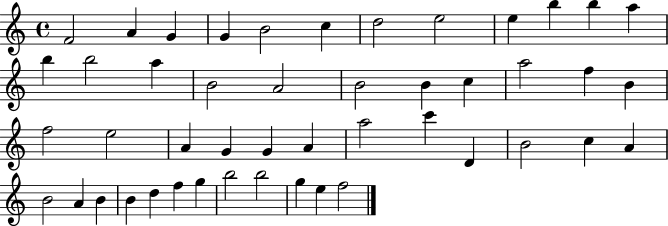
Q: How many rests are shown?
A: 0